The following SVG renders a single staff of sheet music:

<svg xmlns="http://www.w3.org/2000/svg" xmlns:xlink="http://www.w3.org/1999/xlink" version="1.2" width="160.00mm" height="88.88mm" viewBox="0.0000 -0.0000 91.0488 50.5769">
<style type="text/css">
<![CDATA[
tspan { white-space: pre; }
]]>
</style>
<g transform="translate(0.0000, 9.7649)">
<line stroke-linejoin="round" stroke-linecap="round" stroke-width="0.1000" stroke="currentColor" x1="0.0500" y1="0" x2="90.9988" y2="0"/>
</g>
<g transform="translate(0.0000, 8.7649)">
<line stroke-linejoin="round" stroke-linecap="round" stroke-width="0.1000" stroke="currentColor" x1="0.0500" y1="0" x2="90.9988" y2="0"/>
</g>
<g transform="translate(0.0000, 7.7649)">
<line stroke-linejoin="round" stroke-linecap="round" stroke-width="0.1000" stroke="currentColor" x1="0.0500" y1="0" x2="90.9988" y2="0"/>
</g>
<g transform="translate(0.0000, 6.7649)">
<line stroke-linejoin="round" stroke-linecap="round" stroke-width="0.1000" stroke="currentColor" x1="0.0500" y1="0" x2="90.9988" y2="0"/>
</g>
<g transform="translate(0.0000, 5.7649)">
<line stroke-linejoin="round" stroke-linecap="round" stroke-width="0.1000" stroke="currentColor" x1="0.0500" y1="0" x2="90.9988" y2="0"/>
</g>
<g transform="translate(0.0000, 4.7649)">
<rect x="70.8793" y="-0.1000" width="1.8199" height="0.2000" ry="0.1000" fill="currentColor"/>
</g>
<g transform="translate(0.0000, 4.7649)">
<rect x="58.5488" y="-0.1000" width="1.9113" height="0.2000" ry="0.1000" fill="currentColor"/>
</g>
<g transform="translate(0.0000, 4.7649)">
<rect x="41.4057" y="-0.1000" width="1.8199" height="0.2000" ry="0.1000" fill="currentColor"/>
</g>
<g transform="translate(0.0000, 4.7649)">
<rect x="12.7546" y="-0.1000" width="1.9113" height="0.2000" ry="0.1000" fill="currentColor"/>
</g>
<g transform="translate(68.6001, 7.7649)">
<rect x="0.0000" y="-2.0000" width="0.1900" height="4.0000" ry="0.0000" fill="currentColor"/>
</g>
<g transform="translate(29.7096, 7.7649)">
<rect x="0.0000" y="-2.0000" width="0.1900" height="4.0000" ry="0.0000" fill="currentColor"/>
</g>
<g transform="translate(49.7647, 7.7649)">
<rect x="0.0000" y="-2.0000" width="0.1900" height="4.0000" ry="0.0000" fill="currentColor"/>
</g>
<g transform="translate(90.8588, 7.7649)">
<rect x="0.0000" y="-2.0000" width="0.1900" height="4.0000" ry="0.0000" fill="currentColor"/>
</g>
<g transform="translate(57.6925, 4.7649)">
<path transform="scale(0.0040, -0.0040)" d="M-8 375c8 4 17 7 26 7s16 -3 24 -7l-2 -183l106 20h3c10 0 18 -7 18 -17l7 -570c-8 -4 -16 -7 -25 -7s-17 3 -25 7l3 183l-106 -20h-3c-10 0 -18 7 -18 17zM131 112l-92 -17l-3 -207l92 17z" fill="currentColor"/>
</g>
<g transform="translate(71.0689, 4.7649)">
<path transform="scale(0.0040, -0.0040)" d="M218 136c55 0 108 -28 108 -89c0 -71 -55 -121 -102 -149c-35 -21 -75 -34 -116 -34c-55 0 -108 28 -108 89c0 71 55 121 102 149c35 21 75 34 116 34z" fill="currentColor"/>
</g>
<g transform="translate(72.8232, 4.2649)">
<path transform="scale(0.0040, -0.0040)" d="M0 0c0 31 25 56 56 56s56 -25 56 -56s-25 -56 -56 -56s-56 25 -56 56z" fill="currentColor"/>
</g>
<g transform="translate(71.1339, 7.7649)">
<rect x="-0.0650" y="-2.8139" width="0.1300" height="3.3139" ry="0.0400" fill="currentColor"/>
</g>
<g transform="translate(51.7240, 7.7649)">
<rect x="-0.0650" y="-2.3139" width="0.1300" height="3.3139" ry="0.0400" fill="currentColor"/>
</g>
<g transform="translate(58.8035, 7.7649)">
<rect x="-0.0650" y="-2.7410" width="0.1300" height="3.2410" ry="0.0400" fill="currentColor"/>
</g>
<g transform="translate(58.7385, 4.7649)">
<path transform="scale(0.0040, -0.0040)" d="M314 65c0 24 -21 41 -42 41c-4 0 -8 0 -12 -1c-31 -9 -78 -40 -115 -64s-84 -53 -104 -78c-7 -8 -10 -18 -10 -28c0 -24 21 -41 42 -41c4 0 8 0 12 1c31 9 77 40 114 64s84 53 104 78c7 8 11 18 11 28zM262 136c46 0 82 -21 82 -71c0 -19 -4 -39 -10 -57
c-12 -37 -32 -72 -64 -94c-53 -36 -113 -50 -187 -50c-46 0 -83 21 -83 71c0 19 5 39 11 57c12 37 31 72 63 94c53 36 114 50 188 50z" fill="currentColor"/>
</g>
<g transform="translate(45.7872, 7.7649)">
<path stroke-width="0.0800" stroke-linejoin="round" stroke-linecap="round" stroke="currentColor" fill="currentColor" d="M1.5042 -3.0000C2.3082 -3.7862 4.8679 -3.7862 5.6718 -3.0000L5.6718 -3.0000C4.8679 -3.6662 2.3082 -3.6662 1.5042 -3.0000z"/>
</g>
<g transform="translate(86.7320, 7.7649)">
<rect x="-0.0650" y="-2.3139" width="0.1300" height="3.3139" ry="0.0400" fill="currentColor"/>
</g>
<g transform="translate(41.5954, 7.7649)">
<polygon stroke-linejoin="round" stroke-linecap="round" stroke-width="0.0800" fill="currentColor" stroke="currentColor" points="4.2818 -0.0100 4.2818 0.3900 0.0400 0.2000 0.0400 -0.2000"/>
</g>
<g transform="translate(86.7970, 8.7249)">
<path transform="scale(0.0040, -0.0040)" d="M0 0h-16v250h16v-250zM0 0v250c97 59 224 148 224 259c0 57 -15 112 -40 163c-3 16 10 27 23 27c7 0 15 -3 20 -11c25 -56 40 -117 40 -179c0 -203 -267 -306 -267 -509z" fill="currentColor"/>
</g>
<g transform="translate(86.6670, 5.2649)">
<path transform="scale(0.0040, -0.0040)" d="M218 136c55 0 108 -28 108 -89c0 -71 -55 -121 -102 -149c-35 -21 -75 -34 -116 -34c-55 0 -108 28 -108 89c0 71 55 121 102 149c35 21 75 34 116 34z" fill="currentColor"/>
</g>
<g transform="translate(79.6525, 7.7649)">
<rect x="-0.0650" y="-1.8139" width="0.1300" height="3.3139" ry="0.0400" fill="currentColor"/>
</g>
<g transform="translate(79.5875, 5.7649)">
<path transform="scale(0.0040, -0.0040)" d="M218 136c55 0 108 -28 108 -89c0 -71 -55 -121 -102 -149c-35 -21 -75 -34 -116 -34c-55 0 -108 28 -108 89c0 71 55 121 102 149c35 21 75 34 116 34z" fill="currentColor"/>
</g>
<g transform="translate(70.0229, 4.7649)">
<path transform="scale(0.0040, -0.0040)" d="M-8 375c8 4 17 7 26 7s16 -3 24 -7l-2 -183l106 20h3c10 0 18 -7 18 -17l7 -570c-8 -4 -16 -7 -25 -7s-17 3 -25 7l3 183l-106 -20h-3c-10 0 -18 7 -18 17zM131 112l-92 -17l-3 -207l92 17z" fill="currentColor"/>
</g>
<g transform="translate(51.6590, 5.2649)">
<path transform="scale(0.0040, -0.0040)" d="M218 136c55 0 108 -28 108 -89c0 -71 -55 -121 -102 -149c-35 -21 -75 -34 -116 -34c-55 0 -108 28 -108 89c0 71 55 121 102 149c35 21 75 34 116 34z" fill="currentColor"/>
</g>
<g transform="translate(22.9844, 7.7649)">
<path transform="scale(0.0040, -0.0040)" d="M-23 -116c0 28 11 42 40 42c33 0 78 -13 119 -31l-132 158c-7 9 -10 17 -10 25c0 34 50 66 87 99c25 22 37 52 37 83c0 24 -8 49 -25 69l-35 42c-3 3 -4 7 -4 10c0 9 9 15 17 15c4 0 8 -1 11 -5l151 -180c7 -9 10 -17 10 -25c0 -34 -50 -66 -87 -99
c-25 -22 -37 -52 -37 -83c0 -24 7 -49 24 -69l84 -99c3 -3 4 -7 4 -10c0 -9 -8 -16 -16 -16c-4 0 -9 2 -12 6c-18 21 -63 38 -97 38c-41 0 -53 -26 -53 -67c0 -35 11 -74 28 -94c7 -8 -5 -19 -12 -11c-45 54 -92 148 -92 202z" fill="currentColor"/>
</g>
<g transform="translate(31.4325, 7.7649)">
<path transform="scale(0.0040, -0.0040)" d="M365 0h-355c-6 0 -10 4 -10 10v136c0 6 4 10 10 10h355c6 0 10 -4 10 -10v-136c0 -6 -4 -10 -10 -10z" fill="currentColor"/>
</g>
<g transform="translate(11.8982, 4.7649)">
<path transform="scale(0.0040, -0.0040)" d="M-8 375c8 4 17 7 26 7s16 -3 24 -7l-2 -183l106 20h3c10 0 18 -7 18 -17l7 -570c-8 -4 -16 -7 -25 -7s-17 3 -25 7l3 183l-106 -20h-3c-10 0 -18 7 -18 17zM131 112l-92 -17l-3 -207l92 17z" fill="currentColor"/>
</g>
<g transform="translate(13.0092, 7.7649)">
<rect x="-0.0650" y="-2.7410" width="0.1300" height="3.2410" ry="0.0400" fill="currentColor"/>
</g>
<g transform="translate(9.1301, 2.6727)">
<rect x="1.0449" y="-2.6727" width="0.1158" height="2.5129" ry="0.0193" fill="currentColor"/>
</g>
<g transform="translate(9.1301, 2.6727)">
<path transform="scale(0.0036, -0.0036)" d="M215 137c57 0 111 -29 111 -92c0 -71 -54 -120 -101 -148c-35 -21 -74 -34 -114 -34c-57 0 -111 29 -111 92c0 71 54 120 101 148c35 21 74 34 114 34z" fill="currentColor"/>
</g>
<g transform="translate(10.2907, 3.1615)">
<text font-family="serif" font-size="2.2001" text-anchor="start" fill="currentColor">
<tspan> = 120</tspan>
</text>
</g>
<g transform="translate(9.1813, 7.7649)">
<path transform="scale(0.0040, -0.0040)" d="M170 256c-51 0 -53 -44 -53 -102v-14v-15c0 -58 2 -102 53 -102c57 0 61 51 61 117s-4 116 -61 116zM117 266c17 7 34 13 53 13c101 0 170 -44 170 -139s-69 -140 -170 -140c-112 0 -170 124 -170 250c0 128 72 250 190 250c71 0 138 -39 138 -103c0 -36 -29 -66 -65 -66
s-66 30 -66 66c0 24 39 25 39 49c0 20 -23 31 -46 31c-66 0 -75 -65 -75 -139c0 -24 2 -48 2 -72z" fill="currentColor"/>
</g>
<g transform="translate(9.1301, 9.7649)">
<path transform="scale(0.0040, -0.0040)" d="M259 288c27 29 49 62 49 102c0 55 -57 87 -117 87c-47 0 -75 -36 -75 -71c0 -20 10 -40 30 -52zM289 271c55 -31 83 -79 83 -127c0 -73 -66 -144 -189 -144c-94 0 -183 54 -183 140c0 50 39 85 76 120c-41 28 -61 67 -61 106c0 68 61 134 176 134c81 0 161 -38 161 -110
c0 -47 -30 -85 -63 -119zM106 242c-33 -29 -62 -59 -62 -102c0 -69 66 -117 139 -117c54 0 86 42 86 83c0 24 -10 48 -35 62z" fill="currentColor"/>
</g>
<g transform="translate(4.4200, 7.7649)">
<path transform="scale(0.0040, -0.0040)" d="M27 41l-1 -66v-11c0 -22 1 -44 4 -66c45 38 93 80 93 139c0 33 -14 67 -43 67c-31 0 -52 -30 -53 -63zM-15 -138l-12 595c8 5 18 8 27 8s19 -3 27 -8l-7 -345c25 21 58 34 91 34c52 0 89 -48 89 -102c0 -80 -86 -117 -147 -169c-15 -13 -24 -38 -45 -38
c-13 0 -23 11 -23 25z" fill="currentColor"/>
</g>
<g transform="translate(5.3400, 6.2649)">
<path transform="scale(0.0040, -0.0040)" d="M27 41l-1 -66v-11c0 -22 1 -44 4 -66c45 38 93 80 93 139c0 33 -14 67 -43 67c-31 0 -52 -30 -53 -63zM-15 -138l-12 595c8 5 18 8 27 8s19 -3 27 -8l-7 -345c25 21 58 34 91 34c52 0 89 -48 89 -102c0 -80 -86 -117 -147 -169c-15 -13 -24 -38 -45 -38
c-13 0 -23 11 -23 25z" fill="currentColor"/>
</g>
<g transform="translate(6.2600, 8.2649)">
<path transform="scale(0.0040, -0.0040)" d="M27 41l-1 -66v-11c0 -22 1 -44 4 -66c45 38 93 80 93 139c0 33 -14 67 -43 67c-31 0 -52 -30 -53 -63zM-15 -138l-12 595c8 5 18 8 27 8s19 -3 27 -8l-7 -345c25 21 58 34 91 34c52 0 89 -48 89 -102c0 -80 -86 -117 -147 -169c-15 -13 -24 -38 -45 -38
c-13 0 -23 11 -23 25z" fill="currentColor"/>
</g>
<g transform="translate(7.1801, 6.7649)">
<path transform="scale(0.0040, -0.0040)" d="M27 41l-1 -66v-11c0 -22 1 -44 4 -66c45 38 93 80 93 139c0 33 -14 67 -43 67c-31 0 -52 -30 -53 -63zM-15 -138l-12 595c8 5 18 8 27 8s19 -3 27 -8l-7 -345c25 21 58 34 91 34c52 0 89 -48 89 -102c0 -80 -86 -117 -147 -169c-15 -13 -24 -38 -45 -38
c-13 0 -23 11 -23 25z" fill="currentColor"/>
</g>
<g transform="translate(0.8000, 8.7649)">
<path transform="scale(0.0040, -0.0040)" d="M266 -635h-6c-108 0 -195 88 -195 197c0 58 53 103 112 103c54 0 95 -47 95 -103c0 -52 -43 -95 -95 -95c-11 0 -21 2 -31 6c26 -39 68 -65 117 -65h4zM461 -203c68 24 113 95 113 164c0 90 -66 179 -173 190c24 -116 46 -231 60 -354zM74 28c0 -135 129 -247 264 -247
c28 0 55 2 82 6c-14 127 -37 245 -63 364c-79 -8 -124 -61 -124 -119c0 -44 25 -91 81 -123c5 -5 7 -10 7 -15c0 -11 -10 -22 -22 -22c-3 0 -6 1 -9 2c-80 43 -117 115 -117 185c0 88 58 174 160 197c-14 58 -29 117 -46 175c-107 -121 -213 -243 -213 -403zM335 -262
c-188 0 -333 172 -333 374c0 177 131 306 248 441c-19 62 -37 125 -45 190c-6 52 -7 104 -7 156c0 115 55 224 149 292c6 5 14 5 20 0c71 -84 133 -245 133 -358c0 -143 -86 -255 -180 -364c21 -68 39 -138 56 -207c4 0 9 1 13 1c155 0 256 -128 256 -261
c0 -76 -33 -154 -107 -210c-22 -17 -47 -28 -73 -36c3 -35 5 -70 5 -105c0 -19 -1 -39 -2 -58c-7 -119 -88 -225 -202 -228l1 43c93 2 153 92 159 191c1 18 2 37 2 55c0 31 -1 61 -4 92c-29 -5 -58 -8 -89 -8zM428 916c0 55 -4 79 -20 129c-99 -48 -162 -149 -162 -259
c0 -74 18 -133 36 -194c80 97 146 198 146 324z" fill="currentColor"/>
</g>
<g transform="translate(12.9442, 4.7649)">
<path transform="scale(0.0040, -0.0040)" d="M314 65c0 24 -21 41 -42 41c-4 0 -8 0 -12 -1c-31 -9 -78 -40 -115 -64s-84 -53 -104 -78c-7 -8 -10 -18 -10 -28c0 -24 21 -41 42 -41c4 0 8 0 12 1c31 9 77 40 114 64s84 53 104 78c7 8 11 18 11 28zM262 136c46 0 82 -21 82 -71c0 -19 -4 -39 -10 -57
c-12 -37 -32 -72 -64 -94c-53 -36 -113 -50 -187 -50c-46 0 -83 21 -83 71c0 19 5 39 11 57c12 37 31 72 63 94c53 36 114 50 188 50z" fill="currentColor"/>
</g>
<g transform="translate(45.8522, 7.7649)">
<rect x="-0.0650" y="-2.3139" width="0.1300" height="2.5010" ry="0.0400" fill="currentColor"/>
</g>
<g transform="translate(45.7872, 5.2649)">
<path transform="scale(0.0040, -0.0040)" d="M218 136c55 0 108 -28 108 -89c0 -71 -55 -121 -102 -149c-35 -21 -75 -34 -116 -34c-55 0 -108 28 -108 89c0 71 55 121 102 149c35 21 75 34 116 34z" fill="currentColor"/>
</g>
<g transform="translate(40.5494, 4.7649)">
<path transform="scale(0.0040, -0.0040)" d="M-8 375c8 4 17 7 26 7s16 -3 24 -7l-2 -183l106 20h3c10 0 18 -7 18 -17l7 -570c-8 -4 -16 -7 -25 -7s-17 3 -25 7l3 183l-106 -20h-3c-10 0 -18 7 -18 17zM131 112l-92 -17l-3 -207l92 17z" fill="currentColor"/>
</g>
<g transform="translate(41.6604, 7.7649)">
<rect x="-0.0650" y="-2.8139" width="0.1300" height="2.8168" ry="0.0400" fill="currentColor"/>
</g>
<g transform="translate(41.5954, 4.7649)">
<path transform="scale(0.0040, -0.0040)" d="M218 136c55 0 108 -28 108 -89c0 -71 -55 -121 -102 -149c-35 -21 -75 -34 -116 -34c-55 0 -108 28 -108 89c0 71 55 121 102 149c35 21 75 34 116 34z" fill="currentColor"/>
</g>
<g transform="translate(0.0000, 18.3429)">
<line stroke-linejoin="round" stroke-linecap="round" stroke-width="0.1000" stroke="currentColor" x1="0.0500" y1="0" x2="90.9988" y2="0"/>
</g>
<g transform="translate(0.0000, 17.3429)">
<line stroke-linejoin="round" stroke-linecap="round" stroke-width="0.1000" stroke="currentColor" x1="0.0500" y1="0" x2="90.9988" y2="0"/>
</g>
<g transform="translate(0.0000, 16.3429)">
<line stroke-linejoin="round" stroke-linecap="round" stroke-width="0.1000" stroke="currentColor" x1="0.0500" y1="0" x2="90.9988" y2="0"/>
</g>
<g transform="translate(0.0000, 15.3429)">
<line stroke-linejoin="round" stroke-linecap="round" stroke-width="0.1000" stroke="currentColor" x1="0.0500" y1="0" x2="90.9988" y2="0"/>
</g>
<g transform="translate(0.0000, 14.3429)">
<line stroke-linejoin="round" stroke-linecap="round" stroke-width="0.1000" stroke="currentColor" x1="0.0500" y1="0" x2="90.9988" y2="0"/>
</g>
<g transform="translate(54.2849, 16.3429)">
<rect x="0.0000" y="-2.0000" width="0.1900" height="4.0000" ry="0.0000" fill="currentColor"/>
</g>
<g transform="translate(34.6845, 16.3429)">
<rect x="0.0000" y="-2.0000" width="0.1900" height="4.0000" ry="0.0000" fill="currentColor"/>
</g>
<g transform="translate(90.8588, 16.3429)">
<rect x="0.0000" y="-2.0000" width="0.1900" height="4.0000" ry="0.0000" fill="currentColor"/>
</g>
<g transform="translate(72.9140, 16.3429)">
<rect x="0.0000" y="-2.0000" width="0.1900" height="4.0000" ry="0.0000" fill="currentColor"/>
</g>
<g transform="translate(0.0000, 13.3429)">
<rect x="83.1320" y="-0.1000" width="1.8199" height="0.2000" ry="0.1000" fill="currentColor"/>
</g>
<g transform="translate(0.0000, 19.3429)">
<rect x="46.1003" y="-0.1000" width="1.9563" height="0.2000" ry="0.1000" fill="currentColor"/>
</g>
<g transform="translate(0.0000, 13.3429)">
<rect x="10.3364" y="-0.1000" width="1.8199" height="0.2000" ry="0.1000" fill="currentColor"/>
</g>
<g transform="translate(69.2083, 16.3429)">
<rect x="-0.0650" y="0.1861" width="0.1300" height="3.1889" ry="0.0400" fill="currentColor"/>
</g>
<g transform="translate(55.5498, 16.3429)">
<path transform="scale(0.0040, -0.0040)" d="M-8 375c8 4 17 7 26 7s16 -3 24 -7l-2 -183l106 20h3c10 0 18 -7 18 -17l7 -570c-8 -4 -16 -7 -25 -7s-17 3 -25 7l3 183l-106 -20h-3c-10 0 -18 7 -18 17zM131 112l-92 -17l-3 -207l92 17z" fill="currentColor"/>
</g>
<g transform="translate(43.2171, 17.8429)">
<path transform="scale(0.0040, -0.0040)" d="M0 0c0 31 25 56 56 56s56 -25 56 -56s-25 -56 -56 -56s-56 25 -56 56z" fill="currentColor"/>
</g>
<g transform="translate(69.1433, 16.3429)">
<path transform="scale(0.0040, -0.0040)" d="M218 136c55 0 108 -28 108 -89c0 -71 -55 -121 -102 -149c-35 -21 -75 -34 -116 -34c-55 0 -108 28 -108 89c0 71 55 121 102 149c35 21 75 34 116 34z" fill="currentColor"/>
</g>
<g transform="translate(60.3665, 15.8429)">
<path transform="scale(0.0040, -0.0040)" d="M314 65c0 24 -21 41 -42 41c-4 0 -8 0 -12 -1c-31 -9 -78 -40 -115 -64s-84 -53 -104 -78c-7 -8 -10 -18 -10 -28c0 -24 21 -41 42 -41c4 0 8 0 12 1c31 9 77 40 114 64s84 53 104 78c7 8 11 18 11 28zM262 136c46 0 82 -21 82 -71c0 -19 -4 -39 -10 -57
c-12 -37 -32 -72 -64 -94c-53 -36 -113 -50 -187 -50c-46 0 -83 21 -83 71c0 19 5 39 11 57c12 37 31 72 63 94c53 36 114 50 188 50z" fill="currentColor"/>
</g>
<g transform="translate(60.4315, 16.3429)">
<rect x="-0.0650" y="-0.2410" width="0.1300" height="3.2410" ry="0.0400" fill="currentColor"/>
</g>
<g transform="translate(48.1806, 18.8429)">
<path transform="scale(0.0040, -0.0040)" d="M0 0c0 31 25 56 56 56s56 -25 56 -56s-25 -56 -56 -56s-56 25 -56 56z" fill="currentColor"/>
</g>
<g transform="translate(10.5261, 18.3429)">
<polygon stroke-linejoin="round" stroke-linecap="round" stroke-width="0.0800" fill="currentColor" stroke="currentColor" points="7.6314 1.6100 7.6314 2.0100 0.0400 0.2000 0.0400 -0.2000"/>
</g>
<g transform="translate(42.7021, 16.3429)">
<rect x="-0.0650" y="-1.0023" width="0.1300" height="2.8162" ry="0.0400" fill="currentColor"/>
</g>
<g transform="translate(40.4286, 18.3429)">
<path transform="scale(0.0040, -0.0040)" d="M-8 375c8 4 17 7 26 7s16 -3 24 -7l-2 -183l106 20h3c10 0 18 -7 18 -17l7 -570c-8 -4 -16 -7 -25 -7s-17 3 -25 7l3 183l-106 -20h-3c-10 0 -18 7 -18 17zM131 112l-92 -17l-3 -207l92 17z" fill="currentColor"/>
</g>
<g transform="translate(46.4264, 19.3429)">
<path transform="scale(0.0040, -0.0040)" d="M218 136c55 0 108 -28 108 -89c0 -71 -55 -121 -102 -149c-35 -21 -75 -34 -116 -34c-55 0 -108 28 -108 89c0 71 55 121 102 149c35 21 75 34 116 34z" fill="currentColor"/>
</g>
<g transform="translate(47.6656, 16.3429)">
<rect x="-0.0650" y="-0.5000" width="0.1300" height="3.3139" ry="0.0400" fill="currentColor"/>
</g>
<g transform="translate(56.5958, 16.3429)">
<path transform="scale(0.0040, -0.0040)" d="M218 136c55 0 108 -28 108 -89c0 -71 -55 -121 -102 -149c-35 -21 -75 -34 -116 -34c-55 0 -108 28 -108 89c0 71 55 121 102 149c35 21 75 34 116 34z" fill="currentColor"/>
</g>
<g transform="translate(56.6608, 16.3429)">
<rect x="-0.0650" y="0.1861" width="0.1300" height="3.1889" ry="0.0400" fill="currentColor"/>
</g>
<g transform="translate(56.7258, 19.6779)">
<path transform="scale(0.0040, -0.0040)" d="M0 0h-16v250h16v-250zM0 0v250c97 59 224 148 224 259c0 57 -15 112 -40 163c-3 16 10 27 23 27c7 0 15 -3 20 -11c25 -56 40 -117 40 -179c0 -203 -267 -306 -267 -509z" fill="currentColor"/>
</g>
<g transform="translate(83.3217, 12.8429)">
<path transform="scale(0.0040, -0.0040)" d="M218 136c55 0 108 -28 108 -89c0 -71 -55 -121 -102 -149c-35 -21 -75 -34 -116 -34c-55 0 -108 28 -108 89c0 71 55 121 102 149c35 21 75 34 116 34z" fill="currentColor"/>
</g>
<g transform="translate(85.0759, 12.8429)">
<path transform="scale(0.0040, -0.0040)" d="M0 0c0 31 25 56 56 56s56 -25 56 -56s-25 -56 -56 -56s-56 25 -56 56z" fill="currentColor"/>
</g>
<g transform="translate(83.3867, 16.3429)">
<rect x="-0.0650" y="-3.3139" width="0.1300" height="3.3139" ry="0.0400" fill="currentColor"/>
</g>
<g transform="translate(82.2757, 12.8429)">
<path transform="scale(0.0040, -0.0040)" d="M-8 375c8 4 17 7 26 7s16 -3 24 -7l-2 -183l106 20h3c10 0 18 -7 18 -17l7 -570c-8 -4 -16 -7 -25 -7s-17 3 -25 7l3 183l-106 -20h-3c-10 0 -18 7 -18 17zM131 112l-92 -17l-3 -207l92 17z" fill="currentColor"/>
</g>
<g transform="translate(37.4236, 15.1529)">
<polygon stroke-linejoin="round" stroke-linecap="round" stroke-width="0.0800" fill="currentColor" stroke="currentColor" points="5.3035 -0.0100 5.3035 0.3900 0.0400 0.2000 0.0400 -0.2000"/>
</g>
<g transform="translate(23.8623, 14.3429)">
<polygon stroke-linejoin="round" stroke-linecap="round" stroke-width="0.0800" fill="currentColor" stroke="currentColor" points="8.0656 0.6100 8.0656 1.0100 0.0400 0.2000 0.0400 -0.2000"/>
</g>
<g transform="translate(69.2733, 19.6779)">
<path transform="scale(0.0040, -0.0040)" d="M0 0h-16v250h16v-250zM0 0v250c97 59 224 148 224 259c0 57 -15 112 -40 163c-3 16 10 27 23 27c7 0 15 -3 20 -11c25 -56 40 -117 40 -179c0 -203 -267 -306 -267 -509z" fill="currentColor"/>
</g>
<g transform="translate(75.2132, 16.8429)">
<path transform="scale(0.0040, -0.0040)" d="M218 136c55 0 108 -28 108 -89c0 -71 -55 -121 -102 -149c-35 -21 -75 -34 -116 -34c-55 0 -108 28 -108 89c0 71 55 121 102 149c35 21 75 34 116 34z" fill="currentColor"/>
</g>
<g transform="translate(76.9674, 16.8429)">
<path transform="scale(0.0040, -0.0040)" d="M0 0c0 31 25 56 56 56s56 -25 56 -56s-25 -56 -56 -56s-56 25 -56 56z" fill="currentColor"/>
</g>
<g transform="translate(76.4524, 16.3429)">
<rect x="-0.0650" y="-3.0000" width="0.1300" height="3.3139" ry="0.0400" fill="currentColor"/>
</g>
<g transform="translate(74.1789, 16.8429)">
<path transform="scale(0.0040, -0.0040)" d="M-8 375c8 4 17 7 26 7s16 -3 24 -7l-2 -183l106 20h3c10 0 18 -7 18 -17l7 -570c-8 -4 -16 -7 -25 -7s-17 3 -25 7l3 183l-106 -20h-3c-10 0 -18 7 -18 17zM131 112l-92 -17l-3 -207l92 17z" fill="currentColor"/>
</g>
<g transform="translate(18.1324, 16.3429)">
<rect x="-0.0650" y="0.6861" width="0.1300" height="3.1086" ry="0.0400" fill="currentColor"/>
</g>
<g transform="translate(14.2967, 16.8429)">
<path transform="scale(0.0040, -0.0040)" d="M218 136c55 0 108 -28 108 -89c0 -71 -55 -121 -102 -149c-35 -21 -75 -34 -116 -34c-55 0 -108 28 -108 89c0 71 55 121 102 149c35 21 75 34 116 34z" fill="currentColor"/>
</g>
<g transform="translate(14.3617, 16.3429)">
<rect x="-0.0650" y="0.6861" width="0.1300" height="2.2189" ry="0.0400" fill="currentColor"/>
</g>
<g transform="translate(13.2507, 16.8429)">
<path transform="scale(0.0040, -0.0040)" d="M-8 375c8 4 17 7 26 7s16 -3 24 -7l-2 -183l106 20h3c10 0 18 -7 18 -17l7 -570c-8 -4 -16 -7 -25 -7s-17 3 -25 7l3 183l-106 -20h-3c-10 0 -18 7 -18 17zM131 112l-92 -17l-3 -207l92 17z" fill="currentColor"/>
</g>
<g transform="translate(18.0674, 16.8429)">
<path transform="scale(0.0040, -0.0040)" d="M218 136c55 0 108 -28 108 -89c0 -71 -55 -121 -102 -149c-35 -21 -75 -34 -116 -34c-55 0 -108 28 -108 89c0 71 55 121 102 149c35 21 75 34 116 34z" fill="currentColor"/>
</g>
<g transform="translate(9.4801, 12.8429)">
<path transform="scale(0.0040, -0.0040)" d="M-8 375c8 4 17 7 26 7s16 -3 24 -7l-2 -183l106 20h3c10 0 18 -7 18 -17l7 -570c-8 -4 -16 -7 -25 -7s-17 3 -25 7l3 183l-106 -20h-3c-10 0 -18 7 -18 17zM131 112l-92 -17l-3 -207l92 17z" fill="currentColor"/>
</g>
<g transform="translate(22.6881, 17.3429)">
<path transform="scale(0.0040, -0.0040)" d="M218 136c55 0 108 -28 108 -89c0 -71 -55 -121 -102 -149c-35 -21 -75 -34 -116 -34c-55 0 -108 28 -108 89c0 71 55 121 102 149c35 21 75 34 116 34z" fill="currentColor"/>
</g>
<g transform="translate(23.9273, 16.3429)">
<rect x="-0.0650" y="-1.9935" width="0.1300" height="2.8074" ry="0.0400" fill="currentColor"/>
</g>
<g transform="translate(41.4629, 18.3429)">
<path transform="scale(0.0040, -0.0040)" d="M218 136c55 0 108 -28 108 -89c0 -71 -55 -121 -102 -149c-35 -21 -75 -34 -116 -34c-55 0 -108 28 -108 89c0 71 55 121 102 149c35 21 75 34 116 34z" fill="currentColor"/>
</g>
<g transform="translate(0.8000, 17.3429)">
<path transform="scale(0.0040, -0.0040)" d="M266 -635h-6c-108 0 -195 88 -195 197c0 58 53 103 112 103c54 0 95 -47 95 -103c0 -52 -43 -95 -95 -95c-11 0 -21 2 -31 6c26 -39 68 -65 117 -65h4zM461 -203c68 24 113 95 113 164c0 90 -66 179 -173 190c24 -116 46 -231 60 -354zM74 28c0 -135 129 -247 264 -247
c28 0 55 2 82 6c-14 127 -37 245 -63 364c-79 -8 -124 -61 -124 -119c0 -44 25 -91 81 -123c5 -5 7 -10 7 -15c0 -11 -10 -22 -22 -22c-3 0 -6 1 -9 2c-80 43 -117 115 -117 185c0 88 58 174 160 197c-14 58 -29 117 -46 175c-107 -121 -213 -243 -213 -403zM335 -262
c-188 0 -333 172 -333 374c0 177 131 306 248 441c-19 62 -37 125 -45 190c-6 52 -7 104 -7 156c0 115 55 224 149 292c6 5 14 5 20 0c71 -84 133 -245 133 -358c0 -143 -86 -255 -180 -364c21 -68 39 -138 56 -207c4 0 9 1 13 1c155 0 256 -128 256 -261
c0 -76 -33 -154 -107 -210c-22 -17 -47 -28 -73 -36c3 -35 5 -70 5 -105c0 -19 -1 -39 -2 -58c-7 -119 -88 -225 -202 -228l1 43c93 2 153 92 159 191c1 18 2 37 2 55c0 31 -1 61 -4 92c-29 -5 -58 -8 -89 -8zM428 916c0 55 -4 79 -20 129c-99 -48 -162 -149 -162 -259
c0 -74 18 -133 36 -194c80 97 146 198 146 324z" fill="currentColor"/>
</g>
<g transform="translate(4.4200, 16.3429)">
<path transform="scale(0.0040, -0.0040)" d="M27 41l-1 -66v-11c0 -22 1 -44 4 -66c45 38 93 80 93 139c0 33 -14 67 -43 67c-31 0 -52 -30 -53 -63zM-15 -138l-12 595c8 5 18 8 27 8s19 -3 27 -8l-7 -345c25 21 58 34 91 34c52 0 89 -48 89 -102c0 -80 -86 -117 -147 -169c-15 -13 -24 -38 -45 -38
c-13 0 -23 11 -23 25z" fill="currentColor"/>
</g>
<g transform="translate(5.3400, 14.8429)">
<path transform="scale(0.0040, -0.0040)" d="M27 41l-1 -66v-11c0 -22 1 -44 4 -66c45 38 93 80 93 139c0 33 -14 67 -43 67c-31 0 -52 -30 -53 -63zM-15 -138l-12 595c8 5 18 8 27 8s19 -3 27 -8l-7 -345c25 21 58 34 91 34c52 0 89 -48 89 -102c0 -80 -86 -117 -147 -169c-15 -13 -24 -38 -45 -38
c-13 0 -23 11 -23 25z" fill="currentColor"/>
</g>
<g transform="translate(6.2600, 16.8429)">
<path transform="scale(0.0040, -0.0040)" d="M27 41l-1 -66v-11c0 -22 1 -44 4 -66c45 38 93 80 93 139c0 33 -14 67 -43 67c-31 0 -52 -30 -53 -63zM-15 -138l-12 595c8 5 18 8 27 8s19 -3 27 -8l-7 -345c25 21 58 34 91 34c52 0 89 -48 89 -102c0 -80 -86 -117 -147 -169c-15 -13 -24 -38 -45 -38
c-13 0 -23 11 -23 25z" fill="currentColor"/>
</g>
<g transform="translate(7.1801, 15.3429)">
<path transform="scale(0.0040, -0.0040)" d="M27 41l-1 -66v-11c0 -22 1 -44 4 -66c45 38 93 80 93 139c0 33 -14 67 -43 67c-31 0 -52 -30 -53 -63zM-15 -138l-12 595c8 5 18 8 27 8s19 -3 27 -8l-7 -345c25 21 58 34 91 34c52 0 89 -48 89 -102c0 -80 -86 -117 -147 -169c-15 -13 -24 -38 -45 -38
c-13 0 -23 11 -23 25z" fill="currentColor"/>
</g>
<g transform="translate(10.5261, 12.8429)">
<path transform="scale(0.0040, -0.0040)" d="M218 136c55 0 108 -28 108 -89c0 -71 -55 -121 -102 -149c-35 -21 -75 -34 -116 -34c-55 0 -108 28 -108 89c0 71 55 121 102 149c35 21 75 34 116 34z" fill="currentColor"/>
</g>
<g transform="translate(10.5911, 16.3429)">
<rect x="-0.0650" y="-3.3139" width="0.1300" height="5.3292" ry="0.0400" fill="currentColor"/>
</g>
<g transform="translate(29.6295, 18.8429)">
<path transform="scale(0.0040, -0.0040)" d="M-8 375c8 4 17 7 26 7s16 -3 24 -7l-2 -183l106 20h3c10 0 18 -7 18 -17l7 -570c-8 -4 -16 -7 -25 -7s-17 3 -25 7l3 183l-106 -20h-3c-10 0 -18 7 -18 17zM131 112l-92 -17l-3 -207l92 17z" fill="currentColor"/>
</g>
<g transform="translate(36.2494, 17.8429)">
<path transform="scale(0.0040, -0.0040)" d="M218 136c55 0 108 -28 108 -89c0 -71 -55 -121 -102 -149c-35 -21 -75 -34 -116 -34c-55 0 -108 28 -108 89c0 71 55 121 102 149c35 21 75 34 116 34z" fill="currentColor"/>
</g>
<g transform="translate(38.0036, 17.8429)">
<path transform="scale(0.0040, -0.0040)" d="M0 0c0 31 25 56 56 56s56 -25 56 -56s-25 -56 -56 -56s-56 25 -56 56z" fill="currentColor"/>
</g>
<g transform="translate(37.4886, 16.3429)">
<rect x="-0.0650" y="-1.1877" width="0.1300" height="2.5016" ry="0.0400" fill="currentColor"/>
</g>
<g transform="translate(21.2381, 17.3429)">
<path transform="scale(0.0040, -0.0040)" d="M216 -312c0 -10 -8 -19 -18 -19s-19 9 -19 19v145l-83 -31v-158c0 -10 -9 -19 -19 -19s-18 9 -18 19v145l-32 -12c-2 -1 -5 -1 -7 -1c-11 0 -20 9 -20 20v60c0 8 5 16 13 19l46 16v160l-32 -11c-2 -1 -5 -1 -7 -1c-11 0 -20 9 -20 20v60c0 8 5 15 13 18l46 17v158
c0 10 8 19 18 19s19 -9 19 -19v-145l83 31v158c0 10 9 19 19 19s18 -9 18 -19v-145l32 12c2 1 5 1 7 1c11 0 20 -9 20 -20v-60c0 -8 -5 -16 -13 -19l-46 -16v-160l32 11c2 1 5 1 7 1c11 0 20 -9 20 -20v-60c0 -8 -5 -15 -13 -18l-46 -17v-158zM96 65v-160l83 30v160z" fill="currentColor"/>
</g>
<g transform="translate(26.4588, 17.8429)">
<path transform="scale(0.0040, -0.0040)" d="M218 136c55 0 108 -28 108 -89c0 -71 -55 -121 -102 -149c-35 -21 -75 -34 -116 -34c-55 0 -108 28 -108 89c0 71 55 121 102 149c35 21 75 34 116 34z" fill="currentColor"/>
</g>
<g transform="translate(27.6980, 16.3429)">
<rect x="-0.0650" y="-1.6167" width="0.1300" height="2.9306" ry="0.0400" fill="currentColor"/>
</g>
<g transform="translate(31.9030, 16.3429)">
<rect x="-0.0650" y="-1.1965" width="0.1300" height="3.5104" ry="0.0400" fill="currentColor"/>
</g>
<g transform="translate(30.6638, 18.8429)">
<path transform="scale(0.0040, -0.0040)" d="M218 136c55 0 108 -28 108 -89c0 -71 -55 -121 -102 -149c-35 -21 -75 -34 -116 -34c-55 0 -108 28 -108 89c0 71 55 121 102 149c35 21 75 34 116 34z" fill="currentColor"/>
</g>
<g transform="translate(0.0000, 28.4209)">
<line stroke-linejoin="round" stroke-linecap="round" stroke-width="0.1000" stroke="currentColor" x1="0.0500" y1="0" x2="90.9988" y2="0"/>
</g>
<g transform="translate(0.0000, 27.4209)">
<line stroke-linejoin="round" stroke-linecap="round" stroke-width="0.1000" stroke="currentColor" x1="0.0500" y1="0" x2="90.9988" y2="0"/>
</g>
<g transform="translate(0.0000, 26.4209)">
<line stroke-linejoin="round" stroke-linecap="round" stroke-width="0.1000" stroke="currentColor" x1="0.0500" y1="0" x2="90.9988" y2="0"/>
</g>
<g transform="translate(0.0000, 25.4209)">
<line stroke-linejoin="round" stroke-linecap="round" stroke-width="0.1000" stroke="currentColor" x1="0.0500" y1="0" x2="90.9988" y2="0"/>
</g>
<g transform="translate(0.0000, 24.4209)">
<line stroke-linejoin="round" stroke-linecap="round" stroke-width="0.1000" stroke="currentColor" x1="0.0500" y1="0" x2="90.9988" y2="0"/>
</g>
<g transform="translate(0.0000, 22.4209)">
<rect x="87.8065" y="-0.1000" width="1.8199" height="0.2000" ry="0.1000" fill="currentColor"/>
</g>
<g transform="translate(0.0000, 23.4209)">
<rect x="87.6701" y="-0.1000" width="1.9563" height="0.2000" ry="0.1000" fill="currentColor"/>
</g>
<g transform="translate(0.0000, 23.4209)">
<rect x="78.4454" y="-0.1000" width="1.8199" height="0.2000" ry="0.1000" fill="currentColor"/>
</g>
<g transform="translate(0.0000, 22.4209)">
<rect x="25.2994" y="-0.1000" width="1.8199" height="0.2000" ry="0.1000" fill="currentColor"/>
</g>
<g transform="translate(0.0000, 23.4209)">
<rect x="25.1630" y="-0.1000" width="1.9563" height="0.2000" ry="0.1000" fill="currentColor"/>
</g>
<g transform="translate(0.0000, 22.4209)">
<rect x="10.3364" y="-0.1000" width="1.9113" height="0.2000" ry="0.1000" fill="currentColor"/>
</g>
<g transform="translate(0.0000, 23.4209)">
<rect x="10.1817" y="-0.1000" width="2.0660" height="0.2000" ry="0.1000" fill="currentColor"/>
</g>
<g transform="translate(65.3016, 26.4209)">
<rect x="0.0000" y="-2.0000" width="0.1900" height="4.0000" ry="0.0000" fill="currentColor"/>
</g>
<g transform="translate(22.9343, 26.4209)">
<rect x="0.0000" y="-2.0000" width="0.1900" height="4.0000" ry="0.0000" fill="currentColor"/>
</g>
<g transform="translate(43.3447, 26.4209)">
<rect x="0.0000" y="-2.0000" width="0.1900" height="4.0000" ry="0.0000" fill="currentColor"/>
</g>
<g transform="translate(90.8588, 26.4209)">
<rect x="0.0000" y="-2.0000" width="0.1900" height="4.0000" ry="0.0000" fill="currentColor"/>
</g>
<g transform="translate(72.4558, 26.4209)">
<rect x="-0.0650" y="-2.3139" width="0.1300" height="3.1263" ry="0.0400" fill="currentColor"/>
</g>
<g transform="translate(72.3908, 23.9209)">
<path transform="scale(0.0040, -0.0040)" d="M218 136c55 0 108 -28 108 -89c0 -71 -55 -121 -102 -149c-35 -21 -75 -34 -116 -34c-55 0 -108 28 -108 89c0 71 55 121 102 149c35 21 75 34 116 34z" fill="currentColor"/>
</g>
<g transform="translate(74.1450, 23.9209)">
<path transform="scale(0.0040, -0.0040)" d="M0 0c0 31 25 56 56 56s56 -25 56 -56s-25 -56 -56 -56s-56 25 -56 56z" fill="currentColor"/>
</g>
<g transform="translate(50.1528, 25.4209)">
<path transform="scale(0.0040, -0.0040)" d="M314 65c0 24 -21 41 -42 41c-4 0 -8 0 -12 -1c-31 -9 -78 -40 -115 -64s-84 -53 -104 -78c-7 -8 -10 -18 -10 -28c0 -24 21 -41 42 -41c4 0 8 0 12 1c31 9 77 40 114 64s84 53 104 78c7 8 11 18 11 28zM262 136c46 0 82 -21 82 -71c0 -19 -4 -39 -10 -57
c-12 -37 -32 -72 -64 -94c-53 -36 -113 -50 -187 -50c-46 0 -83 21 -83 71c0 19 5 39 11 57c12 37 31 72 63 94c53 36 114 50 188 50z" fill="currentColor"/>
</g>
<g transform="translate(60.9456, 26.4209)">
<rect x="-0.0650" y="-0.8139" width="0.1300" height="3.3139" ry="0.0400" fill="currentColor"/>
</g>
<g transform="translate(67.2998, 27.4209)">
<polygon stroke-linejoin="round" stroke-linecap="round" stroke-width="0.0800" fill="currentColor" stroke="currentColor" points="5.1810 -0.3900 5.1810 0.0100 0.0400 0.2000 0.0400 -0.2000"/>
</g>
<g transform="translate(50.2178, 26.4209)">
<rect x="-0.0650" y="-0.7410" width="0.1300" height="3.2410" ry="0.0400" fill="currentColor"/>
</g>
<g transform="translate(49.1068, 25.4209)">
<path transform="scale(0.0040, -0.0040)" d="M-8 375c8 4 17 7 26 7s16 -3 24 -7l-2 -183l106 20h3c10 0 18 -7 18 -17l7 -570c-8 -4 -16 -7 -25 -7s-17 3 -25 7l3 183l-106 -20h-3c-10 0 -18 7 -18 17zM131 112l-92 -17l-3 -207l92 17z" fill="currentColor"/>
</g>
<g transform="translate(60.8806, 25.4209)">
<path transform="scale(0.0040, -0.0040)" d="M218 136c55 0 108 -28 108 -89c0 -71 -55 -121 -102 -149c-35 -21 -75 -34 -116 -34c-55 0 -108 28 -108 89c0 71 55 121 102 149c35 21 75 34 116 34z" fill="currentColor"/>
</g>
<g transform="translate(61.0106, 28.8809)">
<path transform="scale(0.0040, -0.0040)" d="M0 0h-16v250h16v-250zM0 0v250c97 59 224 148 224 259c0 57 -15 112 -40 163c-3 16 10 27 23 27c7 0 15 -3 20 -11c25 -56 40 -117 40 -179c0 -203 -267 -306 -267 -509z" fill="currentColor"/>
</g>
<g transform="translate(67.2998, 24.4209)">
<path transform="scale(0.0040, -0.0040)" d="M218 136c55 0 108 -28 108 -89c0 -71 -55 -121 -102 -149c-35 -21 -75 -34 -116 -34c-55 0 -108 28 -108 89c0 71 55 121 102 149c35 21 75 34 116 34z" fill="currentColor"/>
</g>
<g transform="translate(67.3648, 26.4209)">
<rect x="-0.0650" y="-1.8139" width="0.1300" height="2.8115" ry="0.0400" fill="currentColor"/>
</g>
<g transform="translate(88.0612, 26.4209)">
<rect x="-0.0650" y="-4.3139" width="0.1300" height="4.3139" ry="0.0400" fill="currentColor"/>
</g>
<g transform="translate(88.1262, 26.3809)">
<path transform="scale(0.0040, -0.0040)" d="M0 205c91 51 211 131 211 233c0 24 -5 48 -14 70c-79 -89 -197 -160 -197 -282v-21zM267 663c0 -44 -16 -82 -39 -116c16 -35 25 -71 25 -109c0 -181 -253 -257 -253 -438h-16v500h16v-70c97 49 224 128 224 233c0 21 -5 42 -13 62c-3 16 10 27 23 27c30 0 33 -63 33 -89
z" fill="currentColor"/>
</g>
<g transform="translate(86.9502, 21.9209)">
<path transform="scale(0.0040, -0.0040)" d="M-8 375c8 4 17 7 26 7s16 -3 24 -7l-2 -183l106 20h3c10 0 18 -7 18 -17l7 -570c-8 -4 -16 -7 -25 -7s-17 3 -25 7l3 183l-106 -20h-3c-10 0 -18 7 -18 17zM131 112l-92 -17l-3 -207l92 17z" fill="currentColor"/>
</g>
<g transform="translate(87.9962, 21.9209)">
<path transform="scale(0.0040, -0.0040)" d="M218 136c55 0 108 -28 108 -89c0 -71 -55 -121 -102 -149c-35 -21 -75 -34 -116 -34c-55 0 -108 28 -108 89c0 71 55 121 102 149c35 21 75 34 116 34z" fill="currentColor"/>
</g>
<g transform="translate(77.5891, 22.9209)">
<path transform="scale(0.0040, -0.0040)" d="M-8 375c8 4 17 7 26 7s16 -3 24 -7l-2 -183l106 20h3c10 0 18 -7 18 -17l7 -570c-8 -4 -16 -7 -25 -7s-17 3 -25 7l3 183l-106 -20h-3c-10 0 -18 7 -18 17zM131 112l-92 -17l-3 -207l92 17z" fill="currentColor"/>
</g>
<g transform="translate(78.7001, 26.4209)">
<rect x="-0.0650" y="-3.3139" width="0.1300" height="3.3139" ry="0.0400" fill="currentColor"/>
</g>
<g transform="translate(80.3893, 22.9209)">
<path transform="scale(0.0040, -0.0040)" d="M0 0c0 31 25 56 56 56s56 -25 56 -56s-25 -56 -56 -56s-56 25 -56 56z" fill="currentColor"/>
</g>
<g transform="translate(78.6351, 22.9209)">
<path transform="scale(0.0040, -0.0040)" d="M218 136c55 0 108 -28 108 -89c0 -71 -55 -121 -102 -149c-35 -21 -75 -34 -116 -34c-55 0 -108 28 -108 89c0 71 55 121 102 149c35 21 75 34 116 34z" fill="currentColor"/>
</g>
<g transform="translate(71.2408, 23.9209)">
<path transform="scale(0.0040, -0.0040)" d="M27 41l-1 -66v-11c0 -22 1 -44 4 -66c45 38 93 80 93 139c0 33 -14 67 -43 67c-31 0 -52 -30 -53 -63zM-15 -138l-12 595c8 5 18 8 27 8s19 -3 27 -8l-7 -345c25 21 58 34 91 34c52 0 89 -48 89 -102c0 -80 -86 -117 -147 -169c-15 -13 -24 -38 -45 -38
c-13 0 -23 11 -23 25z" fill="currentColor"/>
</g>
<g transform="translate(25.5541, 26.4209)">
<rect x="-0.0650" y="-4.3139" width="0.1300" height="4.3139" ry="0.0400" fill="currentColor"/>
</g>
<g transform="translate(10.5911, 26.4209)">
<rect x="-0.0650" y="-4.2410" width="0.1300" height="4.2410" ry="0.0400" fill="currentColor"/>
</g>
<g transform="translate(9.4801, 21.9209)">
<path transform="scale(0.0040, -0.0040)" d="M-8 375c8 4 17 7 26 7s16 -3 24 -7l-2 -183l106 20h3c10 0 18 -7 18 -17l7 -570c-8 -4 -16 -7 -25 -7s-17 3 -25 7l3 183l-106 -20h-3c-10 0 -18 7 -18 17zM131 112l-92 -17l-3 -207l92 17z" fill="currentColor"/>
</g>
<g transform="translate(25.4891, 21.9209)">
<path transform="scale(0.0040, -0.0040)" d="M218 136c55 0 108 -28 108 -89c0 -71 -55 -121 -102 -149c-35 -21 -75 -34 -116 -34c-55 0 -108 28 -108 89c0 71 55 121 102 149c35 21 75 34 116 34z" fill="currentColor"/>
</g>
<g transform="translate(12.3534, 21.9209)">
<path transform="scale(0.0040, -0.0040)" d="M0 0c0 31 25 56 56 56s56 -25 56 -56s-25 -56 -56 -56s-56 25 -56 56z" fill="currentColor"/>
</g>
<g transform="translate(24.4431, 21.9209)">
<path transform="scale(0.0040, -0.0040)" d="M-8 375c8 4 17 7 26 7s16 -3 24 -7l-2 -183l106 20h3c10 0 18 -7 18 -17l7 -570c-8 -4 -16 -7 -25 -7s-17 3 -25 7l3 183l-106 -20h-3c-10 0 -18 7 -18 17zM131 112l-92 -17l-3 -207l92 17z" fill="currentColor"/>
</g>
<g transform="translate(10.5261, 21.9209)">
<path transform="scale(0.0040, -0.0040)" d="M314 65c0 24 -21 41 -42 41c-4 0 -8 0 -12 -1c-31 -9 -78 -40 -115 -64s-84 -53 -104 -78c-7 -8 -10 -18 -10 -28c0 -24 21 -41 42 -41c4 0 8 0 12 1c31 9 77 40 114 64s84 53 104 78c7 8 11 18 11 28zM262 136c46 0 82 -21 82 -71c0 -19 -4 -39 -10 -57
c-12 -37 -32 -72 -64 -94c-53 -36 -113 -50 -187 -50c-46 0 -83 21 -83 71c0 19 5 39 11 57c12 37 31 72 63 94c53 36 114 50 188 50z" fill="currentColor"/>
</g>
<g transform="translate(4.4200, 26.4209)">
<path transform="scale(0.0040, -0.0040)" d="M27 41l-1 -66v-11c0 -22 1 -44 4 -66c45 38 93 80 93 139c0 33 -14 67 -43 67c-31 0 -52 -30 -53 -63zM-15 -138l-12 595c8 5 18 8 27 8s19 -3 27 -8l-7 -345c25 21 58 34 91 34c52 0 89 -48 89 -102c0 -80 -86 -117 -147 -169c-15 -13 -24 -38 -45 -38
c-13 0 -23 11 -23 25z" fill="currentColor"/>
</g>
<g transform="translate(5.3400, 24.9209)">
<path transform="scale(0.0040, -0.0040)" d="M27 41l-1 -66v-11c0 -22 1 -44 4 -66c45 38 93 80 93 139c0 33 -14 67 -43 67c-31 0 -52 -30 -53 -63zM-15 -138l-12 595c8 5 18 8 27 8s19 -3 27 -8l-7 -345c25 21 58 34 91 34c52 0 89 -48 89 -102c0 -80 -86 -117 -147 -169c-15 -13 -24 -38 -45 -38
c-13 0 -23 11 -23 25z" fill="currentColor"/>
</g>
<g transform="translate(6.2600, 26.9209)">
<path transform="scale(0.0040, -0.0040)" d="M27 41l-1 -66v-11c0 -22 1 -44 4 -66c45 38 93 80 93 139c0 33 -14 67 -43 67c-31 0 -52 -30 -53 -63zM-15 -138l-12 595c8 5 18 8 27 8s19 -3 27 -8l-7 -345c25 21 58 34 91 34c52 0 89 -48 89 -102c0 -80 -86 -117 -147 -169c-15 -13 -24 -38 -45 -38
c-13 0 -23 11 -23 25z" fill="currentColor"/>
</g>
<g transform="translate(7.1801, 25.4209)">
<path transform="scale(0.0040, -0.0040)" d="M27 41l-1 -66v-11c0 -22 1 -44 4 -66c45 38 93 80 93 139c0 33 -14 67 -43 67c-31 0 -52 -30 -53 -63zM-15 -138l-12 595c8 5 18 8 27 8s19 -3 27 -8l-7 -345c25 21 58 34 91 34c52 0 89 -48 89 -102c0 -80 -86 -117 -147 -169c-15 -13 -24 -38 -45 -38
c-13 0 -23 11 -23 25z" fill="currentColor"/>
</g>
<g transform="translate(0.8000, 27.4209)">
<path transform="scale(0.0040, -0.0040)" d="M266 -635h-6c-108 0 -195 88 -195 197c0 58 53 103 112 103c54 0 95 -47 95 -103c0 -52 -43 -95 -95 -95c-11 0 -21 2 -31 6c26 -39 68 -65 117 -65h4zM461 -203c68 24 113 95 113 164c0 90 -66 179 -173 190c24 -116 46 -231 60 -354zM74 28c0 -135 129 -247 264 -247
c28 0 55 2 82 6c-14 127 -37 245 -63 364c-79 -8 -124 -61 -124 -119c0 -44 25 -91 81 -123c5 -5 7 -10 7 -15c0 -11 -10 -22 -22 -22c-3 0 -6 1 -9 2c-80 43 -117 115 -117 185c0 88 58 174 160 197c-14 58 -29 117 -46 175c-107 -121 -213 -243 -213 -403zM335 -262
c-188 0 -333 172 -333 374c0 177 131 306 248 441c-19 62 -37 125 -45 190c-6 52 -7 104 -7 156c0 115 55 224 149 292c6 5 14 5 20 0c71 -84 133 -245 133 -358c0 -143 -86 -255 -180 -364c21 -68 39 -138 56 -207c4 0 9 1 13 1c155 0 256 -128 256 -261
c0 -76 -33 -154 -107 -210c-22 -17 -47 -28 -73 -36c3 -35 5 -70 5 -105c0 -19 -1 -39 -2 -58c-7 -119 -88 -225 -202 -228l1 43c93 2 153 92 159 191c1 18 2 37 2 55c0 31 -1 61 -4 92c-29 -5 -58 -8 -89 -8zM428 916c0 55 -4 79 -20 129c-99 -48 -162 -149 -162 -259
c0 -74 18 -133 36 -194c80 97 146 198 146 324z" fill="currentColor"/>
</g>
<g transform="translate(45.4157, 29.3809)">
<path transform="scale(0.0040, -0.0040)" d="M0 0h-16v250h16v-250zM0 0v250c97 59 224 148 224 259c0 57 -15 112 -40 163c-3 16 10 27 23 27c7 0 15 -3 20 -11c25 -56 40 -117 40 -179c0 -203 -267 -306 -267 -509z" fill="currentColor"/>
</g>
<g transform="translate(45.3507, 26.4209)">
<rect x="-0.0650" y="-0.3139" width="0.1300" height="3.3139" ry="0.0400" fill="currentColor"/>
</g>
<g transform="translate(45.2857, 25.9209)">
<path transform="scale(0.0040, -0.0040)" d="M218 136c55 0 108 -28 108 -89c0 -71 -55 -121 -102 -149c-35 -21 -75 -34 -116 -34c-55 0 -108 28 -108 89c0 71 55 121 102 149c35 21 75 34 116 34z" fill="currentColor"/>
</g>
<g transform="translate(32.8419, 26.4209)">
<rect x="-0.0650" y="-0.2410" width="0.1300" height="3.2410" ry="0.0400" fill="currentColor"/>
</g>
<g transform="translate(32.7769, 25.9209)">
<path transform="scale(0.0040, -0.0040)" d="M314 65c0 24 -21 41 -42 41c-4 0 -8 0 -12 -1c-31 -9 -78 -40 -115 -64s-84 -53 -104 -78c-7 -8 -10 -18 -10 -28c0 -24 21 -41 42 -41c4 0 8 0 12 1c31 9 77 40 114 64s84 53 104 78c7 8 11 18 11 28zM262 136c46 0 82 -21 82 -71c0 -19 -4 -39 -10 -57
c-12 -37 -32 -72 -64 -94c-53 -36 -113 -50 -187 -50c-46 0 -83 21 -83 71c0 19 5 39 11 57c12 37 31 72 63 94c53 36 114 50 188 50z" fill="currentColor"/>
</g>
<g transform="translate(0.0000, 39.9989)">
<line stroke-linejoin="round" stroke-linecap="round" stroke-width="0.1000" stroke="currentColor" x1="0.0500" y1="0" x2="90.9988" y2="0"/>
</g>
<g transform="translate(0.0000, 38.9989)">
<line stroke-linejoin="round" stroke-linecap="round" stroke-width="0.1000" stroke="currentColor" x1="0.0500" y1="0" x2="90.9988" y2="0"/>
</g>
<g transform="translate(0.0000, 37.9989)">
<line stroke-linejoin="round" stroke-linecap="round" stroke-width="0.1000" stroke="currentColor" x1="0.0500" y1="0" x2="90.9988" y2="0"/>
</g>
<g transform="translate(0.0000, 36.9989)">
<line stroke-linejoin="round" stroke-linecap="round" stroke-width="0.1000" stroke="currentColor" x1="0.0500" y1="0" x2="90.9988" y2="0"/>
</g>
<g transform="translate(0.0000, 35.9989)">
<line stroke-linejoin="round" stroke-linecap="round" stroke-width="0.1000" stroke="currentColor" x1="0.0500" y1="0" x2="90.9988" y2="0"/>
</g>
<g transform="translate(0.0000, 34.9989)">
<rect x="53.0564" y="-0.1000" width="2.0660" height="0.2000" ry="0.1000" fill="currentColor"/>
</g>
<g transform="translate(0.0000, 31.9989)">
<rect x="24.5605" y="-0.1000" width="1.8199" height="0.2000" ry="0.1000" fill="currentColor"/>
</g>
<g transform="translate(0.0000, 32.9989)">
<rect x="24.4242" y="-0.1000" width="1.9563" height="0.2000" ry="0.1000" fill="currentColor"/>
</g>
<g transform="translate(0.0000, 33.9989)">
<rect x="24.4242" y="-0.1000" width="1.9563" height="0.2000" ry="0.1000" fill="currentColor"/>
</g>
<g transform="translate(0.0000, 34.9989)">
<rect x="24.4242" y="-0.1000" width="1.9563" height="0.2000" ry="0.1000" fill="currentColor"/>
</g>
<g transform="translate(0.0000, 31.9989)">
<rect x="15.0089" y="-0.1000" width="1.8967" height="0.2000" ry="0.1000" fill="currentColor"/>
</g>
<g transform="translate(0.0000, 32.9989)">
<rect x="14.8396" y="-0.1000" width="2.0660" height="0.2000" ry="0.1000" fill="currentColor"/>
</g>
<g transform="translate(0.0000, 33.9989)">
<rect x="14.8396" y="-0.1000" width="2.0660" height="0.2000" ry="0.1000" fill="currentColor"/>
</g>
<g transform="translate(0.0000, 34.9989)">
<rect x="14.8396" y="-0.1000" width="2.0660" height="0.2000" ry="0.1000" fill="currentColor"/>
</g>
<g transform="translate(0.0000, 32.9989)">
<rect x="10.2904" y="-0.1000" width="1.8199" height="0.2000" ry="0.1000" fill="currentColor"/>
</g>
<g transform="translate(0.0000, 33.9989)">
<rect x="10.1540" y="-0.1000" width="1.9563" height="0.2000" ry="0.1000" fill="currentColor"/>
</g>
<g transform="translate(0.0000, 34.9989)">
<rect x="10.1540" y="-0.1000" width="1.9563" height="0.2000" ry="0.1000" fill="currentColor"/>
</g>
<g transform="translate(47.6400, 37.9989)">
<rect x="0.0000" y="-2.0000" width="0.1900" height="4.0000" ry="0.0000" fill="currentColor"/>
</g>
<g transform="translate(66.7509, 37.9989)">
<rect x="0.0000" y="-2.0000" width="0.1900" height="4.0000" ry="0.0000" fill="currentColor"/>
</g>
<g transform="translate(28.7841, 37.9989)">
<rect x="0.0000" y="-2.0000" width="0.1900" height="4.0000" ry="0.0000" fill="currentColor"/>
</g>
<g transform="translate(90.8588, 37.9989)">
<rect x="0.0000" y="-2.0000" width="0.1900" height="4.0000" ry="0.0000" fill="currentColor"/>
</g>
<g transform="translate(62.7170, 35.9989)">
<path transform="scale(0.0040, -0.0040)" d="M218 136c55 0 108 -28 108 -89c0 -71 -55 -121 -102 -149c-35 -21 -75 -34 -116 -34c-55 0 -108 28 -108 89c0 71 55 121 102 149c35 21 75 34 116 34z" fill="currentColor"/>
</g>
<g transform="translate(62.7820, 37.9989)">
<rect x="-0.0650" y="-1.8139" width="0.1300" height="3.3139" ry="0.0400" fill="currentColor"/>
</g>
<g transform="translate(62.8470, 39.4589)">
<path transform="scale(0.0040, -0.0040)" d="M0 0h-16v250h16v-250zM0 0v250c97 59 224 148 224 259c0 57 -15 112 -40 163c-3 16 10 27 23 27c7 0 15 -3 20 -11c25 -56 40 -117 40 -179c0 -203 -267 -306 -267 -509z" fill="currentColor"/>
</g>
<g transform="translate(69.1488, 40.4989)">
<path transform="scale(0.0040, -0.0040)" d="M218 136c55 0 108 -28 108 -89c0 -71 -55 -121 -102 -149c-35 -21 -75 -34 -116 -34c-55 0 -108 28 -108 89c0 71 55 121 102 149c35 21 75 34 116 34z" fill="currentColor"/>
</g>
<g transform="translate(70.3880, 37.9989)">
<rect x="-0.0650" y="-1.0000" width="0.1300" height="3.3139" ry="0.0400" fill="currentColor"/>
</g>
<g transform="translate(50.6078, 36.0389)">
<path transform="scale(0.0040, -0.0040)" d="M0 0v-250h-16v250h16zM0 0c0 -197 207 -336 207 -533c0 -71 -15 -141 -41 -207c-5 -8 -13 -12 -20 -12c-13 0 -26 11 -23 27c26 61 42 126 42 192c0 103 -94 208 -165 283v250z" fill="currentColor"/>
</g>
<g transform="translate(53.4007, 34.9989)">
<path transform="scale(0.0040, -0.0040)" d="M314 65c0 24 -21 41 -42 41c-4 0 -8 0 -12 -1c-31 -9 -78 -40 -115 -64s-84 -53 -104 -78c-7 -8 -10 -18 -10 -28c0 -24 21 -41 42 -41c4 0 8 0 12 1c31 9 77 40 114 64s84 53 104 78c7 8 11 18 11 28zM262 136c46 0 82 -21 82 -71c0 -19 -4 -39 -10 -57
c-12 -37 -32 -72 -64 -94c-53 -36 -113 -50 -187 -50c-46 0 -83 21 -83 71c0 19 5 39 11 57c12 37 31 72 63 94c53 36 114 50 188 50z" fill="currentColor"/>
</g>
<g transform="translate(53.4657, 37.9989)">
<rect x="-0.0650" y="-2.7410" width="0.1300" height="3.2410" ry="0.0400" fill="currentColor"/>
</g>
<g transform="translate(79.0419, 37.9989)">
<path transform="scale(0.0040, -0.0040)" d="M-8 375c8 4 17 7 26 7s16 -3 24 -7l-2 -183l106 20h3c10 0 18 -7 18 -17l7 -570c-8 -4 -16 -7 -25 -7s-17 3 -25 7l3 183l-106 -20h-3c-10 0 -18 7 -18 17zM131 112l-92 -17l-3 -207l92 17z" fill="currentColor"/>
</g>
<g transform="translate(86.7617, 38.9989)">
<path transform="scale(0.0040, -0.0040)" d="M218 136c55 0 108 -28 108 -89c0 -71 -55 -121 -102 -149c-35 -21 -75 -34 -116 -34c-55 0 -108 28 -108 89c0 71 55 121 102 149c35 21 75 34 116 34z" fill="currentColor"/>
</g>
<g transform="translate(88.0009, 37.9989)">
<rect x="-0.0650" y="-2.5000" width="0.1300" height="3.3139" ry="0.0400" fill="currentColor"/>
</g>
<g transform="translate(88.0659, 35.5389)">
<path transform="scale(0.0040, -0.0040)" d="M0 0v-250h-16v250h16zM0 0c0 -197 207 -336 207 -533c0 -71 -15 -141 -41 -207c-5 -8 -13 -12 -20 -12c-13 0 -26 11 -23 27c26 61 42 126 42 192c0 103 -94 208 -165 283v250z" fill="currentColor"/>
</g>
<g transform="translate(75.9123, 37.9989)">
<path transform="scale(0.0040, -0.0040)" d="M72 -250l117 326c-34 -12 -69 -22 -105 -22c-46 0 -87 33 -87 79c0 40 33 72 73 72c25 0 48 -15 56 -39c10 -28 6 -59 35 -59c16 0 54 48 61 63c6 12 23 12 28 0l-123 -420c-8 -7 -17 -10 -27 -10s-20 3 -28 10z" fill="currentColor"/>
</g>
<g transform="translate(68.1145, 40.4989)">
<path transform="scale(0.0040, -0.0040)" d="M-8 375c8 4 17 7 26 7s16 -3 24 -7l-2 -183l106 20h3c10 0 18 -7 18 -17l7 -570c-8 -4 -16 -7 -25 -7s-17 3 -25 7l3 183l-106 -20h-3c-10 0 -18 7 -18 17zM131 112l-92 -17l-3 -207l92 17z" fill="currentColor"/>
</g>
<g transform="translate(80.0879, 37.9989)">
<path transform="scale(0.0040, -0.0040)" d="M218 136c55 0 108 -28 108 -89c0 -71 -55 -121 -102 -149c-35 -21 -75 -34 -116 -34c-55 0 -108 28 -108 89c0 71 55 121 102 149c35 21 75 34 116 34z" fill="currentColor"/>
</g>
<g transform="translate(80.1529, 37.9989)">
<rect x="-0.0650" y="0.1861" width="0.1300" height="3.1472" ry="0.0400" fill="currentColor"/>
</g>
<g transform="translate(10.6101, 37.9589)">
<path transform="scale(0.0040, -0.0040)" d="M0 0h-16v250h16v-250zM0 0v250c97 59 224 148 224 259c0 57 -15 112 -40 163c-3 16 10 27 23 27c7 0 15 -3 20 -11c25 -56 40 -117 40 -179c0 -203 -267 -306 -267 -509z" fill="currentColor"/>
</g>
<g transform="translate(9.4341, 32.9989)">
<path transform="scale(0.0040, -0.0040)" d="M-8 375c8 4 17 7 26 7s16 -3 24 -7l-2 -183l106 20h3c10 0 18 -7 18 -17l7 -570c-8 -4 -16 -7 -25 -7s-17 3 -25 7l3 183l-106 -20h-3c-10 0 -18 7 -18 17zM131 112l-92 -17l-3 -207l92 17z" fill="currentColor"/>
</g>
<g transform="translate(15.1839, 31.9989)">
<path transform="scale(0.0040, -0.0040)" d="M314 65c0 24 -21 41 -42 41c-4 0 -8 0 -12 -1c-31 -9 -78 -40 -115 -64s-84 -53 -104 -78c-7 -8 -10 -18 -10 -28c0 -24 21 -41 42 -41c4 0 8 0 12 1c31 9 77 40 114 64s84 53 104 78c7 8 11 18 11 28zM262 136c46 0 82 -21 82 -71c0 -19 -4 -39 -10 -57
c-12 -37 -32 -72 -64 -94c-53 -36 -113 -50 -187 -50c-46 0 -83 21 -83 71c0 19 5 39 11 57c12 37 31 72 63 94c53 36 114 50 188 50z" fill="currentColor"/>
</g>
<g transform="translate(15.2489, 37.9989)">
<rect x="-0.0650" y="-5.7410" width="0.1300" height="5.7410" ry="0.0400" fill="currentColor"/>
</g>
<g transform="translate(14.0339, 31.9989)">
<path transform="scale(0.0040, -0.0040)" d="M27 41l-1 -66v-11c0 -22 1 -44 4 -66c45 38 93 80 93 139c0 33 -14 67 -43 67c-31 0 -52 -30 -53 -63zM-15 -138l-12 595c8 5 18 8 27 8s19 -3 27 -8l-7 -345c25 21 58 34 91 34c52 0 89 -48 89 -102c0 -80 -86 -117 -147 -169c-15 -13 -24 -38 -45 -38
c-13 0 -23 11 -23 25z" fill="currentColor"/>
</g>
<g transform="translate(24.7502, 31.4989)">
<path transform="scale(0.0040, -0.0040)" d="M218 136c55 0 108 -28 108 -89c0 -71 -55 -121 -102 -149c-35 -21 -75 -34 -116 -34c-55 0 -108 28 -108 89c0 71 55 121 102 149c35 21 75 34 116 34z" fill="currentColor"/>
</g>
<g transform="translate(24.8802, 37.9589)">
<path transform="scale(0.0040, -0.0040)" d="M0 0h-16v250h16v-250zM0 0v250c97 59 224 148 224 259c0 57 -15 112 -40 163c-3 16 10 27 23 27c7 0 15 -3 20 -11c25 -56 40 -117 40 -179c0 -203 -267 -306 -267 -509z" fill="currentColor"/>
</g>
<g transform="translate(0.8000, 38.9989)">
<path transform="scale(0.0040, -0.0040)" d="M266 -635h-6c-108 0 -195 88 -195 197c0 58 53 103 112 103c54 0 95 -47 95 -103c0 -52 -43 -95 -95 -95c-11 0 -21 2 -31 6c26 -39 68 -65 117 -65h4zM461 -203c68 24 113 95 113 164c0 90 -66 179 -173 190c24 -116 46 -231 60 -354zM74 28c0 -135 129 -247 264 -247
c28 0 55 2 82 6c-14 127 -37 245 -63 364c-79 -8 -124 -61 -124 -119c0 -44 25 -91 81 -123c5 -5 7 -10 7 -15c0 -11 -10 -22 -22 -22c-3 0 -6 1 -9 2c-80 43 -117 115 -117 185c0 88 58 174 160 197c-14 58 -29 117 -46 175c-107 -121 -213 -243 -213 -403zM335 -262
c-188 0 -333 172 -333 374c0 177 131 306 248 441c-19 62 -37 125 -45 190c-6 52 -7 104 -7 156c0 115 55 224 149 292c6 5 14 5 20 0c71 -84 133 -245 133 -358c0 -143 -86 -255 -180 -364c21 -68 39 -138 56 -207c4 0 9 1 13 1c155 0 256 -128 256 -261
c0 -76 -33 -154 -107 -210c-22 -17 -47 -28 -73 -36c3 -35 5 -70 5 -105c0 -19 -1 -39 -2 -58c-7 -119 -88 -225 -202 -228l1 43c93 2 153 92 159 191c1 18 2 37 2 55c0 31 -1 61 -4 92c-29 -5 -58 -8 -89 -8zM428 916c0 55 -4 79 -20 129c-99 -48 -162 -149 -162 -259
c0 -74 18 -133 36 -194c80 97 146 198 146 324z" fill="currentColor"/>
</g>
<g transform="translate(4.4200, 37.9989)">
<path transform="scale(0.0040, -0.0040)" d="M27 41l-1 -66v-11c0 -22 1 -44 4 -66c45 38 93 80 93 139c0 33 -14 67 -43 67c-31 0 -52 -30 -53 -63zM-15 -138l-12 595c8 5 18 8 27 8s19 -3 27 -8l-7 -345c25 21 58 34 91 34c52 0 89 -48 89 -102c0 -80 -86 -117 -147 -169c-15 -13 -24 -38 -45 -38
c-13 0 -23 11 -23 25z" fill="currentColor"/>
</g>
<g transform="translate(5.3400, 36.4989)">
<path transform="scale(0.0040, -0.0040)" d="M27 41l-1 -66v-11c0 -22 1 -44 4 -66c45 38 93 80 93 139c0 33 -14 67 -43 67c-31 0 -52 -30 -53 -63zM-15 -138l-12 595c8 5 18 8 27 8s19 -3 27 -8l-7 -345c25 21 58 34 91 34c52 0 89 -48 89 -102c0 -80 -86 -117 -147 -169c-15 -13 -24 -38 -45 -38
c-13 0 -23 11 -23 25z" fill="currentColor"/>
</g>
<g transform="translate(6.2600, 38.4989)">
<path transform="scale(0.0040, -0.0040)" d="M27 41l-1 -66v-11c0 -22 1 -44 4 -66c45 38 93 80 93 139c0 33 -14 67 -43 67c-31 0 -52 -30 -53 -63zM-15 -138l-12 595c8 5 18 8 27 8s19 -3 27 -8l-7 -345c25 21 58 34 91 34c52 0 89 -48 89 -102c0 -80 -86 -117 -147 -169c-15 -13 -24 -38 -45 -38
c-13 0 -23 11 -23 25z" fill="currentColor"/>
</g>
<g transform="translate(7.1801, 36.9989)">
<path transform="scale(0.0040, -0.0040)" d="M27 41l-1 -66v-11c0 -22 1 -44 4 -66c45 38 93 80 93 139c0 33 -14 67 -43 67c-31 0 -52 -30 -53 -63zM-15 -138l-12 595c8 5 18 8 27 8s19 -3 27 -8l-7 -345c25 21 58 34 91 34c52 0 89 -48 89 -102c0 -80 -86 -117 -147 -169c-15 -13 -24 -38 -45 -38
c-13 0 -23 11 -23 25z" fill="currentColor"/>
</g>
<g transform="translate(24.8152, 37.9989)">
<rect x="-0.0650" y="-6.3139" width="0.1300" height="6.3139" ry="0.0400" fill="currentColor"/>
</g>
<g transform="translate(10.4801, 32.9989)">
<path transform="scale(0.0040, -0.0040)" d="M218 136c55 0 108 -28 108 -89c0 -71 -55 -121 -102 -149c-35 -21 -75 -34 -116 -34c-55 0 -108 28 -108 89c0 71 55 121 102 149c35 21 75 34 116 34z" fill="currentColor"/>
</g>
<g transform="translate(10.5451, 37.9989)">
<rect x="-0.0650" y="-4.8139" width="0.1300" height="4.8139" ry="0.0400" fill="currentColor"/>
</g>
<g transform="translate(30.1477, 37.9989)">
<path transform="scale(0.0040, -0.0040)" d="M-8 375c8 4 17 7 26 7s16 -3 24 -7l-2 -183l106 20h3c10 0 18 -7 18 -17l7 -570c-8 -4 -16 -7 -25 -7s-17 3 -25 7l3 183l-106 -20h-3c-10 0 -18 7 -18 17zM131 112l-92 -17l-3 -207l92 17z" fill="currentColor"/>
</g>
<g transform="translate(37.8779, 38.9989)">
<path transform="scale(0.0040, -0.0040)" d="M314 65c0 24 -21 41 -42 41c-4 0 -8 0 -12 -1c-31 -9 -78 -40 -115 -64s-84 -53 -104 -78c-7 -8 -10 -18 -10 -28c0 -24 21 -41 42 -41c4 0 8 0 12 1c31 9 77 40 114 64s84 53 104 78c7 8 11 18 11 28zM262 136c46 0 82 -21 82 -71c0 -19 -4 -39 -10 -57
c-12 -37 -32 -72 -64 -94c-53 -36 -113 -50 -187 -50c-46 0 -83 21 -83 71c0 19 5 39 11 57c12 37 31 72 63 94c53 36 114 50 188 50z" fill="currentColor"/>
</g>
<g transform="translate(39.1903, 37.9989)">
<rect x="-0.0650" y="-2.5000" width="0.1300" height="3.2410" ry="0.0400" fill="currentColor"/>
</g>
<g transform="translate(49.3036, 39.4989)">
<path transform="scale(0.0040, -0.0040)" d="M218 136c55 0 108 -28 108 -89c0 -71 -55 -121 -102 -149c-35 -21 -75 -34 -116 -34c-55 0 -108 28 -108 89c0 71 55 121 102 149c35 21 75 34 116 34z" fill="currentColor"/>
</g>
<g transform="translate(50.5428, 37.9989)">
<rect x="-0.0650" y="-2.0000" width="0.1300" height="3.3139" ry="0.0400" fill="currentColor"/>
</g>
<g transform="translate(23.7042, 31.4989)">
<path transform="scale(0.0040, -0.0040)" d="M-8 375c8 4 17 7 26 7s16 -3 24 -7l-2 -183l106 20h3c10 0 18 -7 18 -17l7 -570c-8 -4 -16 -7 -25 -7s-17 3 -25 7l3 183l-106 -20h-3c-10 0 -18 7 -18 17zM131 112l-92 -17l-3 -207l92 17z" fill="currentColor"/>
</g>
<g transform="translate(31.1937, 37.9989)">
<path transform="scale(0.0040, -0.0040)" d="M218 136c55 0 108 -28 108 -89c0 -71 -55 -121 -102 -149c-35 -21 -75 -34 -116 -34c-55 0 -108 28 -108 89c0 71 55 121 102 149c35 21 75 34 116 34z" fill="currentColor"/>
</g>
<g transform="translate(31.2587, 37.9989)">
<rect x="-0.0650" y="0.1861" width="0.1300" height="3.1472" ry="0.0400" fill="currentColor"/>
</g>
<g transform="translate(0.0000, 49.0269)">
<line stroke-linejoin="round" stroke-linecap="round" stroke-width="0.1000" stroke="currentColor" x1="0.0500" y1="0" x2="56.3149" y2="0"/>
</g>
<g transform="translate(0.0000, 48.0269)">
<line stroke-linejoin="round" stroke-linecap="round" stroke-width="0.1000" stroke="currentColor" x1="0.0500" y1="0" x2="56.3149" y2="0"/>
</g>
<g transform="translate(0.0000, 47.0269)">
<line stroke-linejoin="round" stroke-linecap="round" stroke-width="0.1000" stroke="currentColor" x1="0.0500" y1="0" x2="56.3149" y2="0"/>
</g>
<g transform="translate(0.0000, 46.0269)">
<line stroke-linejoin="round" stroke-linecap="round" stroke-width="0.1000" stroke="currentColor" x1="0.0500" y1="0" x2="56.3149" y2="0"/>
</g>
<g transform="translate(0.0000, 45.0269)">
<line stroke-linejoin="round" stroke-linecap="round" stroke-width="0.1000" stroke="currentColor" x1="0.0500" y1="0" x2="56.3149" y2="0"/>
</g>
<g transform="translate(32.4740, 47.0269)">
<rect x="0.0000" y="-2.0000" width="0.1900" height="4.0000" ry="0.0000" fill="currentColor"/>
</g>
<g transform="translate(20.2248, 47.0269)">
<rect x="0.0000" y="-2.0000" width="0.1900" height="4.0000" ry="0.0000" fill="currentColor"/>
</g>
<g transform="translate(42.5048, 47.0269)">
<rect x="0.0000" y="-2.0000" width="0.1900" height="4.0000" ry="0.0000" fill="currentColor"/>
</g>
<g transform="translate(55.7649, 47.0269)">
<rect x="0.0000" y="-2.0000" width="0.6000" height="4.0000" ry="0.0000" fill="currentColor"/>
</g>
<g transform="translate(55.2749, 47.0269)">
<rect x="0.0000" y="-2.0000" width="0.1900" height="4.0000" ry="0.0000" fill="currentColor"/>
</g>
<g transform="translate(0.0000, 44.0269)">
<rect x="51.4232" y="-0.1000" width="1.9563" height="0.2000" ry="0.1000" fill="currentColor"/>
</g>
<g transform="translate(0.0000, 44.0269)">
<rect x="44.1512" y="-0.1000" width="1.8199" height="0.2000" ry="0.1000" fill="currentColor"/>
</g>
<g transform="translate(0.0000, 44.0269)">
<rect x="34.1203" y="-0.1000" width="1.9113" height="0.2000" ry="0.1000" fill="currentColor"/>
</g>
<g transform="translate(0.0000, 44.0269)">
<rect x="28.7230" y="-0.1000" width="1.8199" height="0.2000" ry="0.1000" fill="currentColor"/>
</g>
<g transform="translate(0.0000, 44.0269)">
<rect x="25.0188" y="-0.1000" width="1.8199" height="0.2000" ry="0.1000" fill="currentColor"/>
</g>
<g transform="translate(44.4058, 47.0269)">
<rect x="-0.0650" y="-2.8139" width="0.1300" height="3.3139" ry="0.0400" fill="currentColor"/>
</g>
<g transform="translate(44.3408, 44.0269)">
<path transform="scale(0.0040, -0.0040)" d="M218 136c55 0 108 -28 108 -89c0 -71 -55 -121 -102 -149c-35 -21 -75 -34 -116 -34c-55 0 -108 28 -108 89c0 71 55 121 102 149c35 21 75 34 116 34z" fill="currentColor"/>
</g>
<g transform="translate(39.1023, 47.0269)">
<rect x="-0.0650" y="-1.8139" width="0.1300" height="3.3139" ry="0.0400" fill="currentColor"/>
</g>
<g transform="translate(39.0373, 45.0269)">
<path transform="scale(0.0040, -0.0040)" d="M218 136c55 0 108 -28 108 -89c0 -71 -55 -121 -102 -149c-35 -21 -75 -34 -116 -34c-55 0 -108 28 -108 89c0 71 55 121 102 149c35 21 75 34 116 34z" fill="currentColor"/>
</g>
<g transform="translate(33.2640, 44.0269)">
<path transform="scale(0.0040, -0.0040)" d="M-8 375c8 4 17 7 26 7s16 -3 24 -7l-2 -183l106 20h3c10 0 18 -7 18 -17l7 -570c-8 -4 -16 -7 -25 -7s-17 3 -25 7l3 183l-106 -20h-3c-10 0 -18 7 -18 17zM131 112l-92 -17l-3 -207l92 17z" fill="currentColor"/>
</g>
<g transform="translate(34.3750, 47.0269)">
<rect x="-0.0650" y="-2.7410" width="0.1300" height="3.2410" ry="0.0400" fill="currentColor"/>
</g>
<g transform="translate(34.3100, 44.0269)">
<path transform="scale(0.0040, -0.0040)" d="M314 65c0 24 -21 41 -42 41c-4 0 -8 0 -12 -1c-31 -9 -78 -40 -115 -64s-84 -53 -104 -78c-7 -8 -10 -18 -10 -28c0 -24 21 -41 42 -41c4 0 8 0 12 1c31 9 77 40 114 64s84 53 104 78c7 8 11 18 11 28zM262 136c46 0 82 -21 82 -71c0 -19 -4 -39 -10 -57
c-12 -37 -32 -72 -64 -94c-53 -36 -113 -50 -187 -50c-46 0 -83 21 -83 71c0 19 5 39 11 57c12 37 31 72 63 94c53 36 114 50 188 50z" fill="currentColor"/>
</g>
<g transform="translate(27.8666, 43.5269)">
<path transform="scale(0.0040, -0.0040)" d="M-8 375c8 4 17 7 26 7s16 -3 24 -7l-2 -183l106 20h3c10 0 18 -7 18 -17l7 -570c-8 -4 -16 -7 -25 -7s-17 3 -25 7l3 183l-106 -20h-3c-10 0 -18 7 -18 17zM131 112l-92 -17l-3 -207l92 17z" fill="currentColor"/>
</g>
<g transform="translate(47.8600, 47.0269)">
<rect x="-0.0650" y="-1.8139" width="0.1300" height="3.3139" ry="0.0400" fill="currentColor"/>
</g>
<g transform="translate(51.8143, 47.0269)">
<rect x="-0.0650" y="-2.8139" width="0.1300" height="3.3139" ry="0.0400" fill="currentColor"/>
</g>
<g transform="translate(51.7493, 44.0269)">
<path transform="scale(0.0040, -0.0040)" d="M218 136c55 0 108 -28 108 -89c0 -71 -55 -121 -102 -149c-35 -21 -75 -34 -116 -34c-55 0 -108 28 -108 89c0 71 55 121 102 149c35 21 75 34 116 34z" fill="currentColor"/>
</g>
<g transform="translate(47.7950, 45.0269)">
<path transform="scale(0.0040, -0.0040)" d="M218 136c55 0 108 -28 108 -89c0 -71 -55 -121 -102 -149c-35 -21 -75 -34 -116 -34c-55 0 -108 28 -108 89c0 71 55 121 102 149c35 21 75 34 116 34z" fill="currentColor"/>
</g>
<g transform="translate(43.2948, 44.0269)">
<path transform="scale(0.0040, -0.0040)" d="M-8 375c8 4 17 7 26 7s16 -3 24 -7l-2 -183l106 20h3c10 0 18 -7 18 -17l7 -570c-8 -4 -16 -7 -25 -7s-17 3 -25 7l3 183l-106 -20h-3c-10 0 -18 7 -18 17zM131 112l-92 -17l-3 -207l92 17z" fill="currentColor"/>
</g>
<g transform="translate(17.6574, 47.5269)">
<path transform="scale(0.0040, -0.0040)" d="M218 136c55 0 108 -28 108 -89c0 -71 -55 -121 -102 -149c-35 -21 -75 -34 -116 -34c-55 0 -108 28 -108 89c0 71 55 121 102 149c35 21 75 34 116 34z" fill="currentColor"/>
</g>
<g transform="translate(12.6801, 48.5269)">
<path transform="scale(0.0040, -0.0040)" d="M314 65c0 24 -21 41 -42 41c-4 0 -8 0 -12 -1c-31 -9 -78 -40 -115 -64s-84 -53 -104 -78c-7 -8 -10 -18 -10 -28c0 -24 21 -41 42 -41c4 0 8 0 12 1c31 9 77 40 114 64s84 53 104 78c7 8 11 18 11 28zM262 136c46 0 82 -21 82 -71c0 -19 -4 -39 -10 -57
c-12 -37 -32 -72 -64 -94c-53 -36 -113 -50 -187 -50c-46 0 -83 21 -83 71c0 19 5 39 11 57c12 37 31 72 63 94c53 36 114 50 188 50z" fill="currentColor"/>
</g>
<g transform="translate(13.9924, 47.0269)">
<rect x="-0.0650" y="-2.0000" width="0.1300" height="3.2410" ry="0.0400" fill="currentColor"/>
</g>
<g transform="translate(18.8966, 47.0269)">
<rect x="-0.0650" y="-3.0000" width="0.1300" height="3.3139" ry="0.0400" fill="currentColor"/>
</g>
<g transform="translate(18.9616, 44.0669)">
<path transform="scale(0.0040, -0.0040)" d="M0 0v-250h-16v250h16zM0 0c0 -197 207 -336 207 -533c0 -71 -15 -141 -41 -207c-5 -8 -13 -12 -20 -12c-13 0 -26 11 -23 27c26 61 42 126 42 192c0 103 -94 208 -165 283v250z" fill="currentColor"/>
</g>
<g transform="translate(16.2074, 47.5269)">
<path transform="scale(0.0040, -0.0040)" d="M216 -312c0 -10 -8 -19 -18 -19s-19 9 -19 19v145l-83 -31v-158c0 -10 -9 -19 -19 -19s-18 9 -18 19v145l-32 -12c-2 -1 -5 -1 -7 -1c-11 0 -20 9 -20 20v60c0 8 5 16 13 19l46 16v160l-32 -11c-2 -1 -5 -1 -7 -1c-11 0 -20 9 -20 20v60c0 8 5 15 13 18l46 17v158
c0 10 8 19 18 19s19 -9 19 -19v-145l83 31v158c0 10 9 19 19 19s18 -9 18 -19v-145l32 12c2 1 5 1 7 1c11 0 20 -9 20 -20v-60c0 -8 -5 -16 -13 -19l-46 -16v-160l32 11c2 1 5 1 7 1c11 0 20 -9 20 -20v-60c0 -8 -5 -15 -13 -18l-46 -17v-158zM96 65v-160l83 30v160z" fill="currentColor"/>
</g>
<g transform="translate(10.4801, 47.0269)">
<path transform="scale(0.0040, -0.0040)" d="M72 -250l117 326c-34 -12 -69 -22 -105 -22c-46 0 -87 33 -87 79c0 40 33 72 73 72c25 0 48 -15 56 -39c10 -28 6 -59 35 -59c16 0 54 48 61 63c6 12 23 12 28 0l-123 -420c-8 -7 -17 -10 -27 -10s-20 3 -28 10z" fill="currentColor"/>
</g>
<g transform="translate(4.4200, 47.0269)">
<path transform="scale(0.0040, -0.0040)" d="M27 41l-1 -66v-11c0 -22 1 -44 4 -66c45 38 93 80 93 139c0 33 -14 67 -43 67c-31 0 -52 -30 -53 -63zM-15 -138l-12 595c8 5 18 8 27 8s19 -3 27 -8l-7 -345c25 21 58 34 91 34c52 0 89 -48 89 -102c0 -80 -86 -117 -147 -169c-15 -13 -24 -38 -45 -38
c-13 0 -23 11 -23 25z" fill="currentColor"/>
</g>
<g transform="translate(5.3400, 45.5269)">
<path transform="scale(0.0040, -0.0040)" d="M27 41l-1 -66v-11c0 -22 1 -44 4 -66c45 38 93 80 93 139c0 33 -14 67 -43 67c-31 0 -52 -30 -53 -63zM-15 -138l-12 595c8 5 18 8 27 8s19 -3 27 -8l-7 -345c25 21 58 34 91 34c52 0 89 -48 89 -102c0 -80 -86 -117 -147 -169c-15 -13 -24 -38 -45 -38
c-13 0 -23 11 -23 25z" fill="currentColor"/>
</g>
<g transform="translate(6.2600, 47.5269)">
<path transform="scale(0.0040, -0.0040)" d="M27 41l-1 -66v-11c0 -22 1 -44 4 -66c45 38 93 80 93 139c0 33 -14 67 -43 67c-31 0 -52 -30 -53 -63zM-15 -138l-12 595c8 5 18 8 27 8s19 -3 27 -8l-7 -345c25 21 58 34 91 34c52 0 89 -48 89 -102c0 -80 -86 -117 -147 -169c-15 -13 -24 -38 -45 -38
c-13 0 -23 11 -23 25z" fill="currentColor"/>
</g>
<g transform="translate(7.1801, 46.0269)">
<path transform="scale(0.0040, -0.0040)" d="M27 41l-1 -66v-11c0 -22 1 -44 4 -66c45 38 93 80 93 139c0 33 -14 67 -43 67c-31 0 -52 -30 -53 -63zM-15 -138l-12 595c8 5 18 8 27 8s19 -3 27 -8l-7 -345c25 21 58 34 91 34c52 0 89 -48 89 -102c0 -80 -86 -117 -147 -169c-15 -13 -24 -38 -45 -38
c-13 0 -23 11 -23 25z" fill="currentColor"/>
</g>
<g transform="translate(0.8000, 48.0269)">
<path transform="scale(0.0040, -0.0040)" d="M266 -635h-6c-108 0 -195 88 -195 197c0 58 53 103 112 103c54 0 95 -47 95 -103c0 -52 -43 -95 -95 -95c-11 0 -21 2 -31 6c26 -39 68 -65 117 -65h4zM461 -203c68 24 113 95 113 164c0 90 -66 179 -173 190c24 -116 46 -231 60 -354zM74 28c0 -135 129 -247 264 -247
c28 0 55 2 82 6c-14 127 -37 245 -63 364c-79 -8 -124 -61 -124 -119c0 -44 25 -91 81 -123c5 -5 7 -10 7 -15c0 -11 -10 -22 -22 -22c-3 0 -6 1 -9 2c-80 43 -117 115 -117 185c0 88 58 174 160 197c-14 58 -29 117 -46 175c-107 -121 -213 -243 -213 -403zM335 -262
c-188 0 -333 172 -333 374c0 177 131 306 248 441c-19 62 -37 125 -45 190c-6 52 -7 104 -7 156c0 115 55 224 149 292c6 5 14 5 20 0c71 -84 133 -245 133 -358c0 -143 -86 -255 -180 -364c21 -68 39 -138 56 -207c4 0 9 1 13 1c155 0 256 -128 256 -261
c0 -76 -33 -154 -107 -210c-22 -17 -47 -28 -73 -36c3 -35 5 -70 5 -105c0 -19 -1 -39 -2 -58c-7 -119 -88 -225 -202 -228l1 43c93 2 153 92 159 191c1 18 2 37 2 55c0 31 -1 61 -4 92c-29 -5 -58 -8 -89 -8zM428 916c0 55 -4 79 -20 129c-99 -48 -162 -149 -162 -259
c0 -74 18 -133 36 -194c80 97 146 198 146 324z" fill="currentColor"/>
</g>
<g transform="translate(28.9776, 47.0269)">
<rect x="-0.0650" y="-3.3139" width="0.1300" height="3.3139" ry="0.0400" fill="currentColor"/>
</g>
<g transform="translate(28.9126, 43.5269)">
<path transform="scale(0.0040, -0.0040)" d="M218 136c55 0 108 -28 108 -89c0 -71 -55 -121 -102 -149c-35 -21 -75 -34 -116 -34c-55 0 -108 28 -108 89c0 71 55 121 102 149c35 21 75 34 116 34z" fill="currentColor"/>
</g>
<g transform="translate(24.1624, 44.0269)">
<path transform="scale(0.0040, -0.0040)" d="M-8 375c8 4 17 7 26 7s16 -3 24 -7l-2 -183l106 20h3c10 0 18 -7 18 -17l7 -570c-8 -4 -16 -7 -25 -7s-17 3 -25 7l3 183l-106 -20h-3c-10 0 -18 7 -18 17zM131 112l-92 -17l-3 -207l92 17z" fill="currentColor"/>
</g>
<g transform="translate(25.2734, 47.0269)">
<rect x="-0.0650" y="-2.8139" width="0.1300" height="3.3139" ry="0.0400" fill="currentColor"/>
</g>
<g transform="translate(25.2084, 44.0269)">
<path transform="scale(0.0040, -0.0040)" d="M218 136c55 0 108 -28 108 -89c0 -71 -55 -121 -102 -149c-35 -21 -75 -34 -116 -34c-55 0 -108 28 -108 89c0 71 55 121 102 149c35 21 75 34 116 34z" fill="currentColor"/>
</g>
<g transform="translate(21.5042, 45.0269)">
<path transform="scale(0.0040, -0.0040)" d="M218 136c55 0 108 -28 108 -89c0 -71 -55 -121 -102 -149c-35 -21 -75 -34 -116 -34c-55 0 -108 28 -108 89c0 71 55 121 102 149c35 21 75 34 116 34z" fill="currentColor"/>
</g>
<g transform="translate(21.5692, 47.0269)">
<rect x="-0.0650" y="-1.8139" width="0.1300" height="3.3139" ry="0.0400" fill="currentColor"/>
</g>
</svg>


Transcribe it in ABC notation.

X:1
T:
M:6/8
L:1/8
Q:1/4=120
K:Ab
=a4 z2 | z4 =a g- | g2 =a4 | =a3 f2 g |
=b =A =A ^G F =D | F3/2 =E3/2 C3 | =B c4 =B | =A3 =b3 |
=d'6 | =d'2 c4 | c =d4 =d | f _g3/2 =b3 =d'/2 |
=e' _g'4 =a' | =B2 G4 | F a4 f | =D2 z =B2 G |
z F4 ^A | f2 =a2 =b2 | =a4 f2 | =a2 f2 =a2 |]